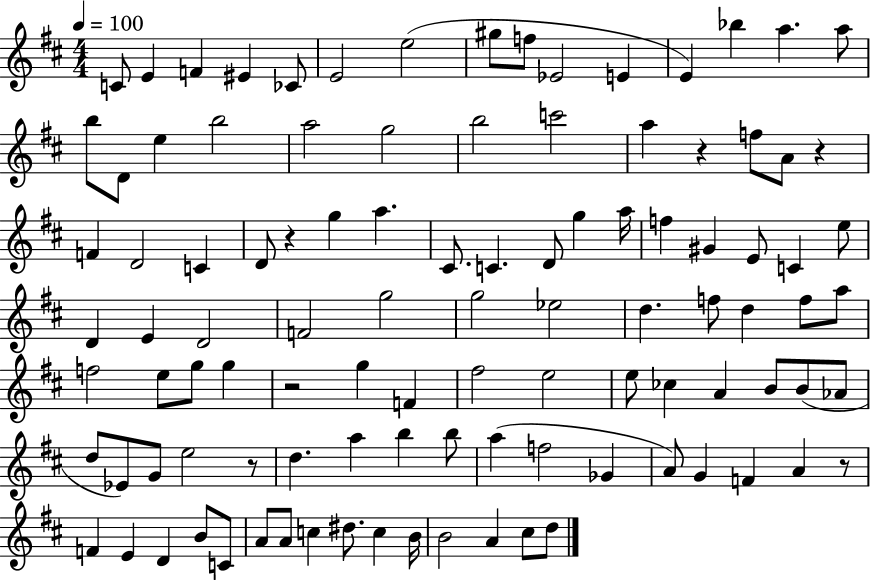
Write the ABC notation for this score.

X:1
T:
M:4/4
L:1/8
Q:1/4=100
K:D
=C E2 =F2 ^E2 _C | E4 (e4 | ^g =f _E4 =E2 | E2) _b2 a3 a |
b D e2 b4 | a4 g4 | b4 =c'4 | a2 z2 =f A z2 |
=F2 D4 =C2 | D z2 g2 a3 | C3/2 =C3 D g2 a/2 | =f2 ^G2 E =C2 e |
D2 E2 D4 | =F4 g4 | g4 _e4 | d3 =f d2 =f a |
=f4 e g g2 | z4 g2 =F2 | f4 e4 | e _c2 A2 B (B _A |
d _E) G =e4 z | d3 a2 b2 b | (a2 =f4 _G2 | A) G2 =F2 A2 z |
=F2 E2 D2 B =C | A A =c2 ^d3/2 =c2 B/2 | B4 A2 c d |]